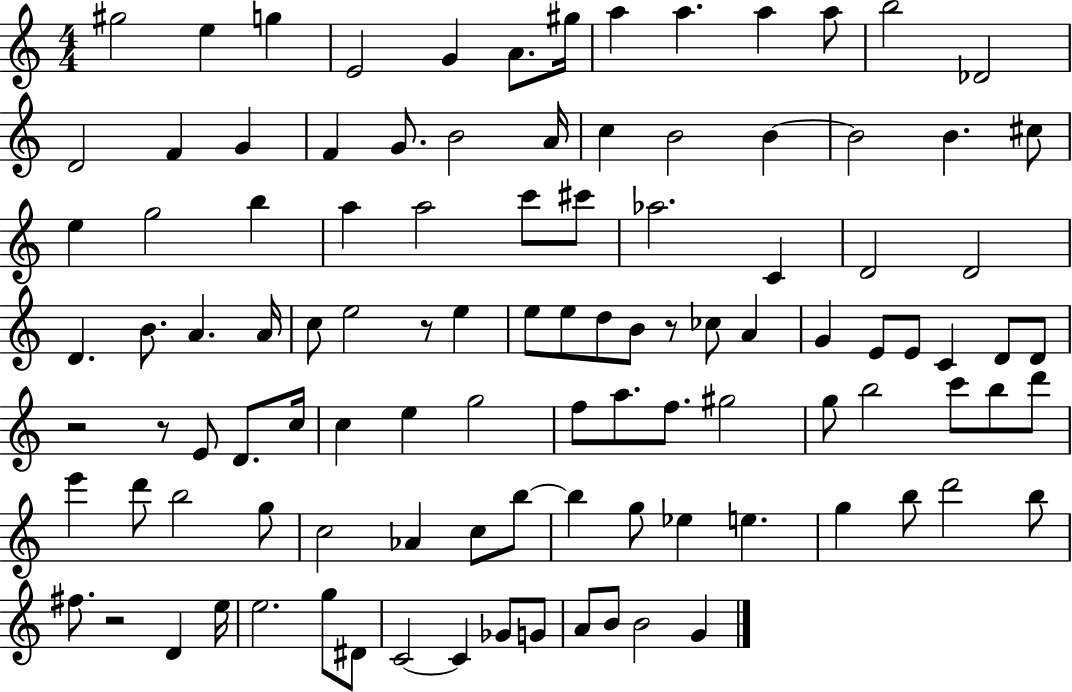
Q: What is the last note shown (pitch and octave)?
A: G4